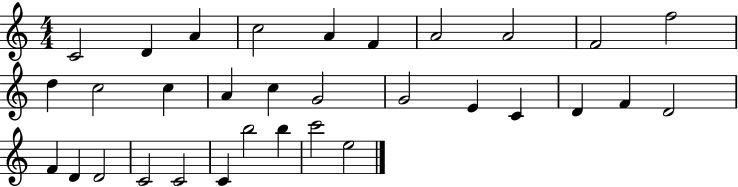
{
  \clef treble
  \numericTimeSignature
  \time 4/4
  \key c \major
  c'2 d'4 a'4 | c''2 a'4 f'4 | a'2 a'2 | f'2 f''2 | \break d''4 c''2 c''4 | a'4 c''4 g'2 | g'2 e'4 c'4 | d'4 f'4 d'2 | \break f'4 d'4 d'2 | c'2 c'2 | c'4 b''2 b''4 | c'''2 e''2 | \break \bar "|."
}